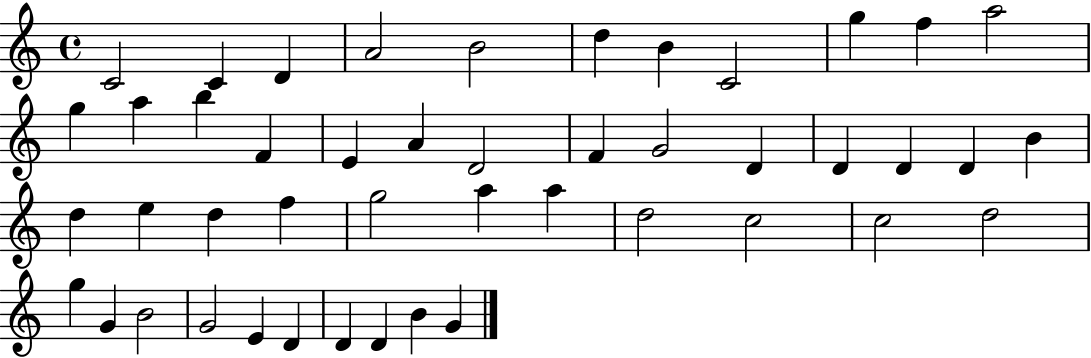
X:1
T:
M:C
L:1/8
K:C
C4 C2 D2 | A4 B4 | d2 B2 C4 | g2 f2 a4 |
g2 a2 b2 F2 | E2 A2 D4 | F2 G4 D2 | D2 D2 D2 B2 |
d2 e2 d2 f2 | g4 a2 a2 | d4 c4 | c4 d4 |
g2 G2 B4 | G4 E2 D2 | D2 D2 B2 G2 |]